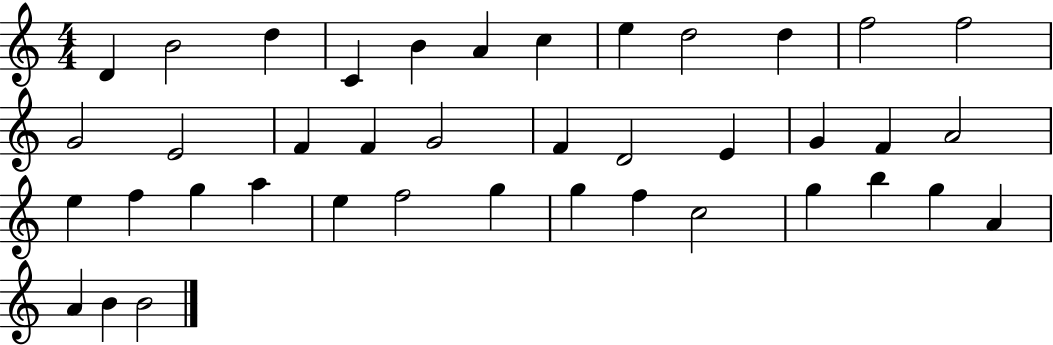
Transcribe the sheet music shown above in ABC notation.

X:1
T:
M:4/4
L:1/8
K:C
D2 B4 d2 | C2 B2 A2 c2 | e2 d4 d2 | f4 f4 |
G4 E4 | F2 F2 G4 | F2 D4 E2 | G2 F2 A4 |
e2 f2 g2 a2 | e2 f4 g2 | g2 f2 c4 | g2 b2 g2 A2 |
A2 B2 B4 |]